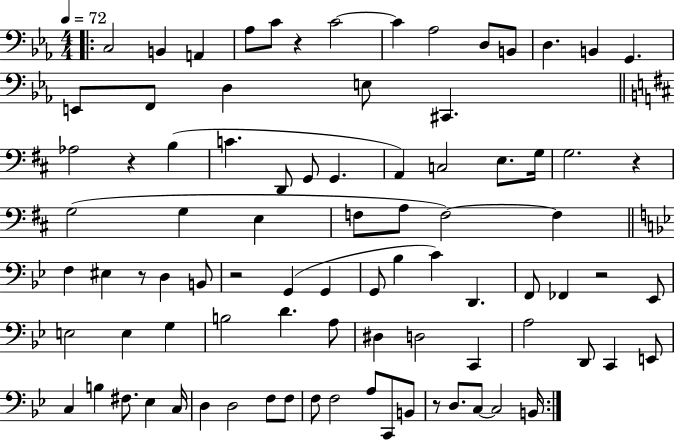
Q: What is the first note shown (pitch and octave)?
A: C3